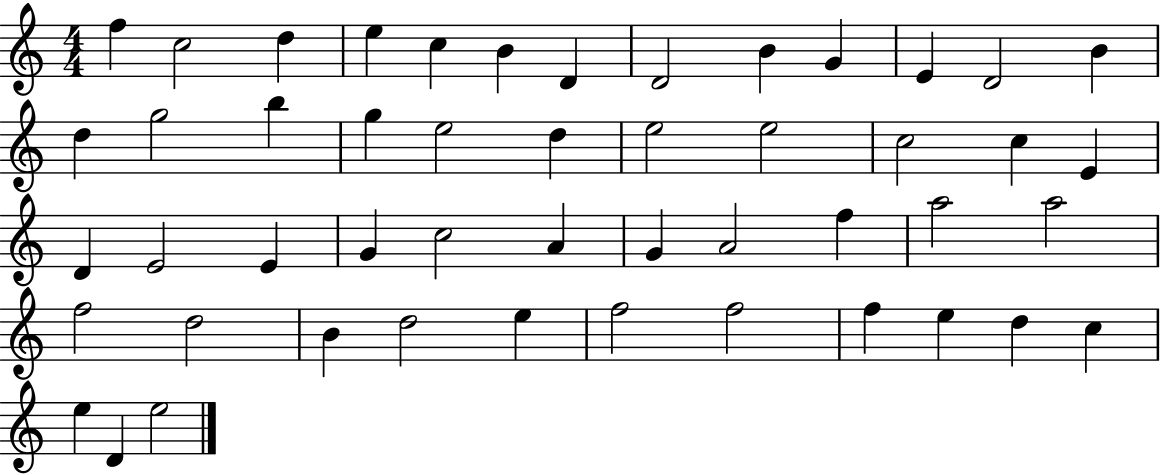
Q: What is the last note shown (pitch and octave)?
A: E5